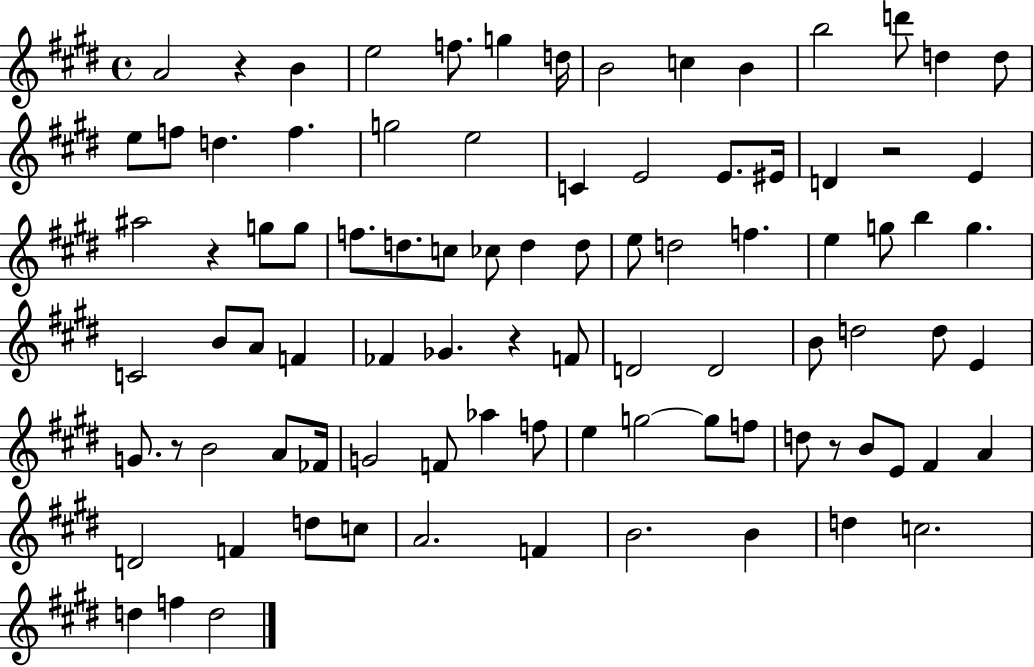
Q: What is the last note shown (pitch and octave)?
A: D5